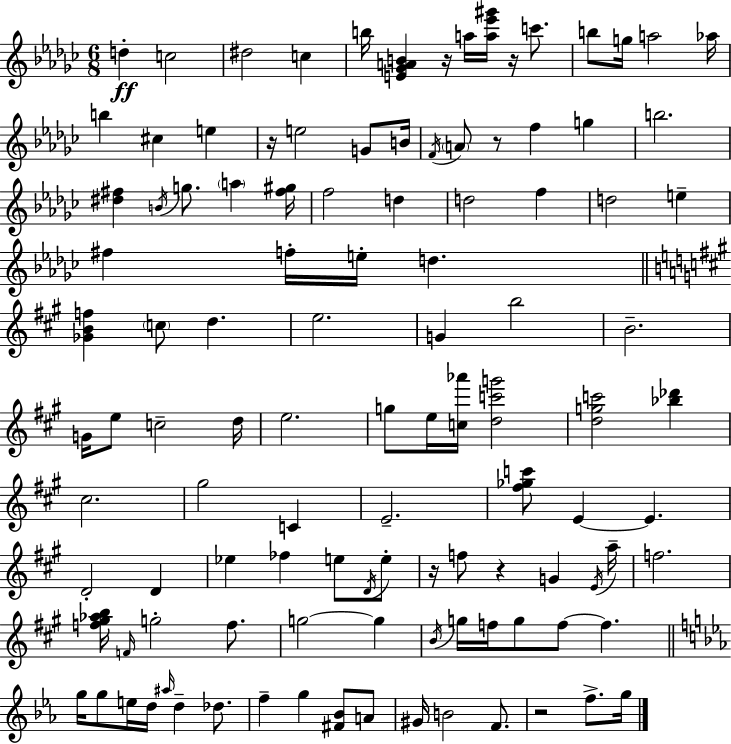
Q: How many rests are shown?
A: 7